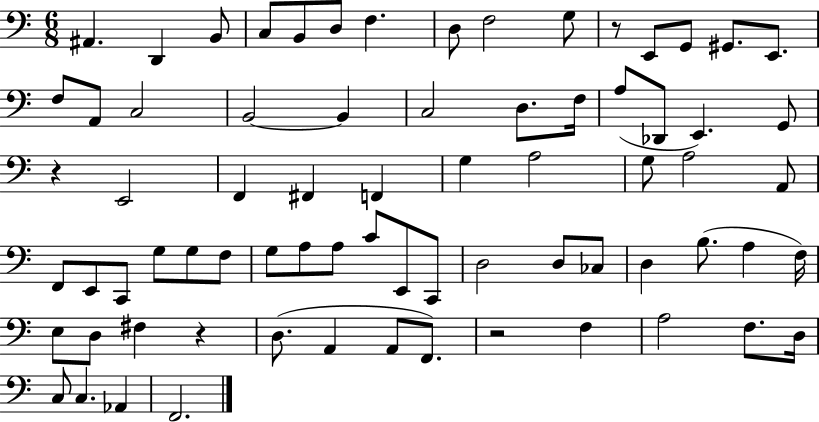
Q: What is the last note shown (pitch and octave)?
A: F2